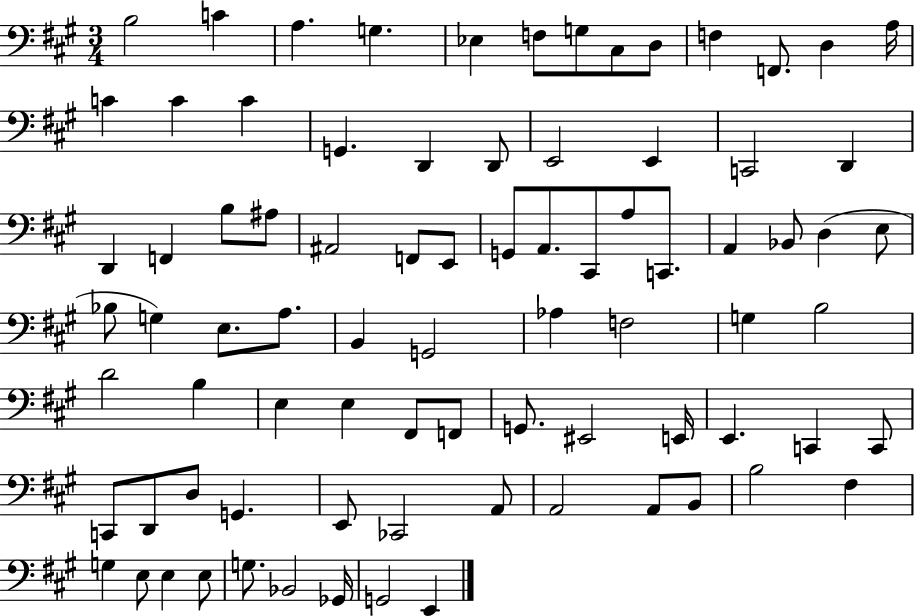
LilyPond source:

{
  \clef bass
  \numericTimeSignature
  \time 3/4
  \key a \major
  b2 c'4 | a4. g4. | ees4 f8 g8 cis8 d8 | f4 f,8. d4 a16 | \break c'4 c'4 c'4 | g,4. d,4 d,8 | e,2 e,4 | c,2 d,4 | \break d,4 f,4 b8 ais8 | ais,2 f,8 e,8 | g,8 a,8. cis,8 a8 c,8. | a,4 bes,8 d4( e8 | \break bes8 g4) e8. a8. | b,4 g,2 | aes4 f2 | g4 b2 | \break d'2 b4 | e4 e4 fis,8 f,8 | g,8. eis,2 e,16 | e,4. c,4 c,8 | \break c,8 d,8 d8 g,4. | e,8 ces,2 a,8 | a,2 a,8 b,8 | b2 fis4 | \break g4 e8 e4 e8 | g8. bes,2 ges,16 | g,2 e,4 | \bar "|."
}